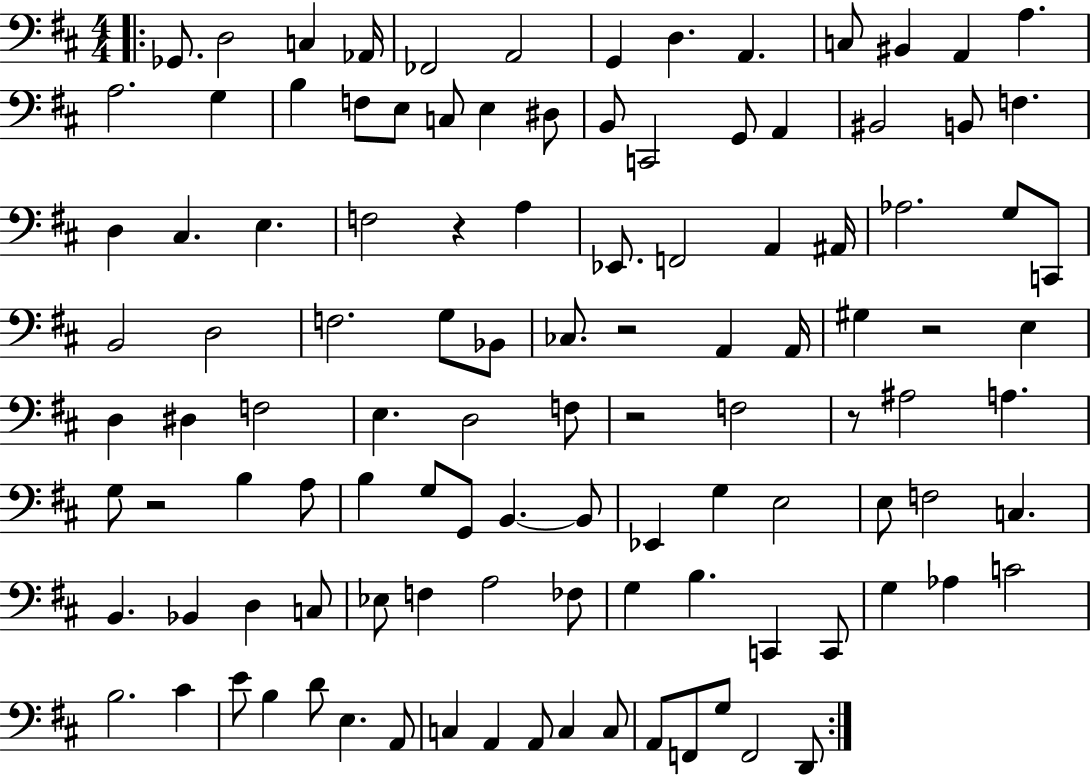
X:1
T:
M:4/4
L:1/8
K:D clef=bass
|: _G,,3/2 D,4 =C,2 _A,,/2 | _F,,4 A,,4 | G,,2 D,3 A,,3 | =C, ^B,,2 A,,2 A,3 |
A,6 G,2 | B,2 =F, E, =C, E,2 ^D, | B,, =C,,4 G,, A,,2 | ^B,,4 =B,, =F,3 |
D,2 C,3 E,3 | =F,4 z2 A,2 | _E,,3/2 =F,,4 A,,2 ^A,,/2 | _A,6 G, =C,, |
B,,4 D,4 | =F,6 G, _B,, | _C,3/2 z4 A,,2 A,,/2 | ^G,2 z4 E,2 |
D,2 ^D,2 =F,4 | E,3 D,4 =F, | z4 =F,4 | z ^A,4 =A,3 |
G, z4 B,2 A, | B,2 G, G,, B,,3- B,, | _E,,2 G,2 =E,4 | E, =F,4 =C,3 |
B,,3 _B,,2 D,2 =C, | _E, =F,2 A,4 _F, | G,2 B,3 =C,,2 =C,, | G,2 _A,2 =C4 |
B,6 C2 | E B,2 D E,3 A,, | =C,2 A,,2 A,, =C,2 =C, | A,, =F,, G, =F,,4 D,, :|